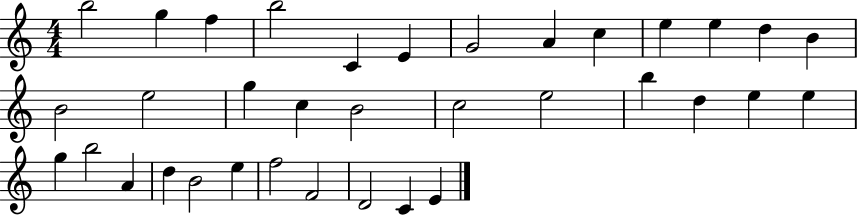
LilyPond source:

{
  \clef treble
  \numericTimeSignature
  \time 4/4
  \key c \major
  b''2 g''4 f''4 | b''2 c'4 e'4 | g'2 a'4 c''4 | e''4 e''4 d''4 b'4 | \break b'2 e''2 | g''4 c''4 b'2 | c''2 e''2 | b''4 d''4 e''4 e''4 | \break g''4 b''2 a'4 | d''4 b'2 e''4 | f''2 f'2 | d'2 c'4 e'4 | \break \bar "|."
}